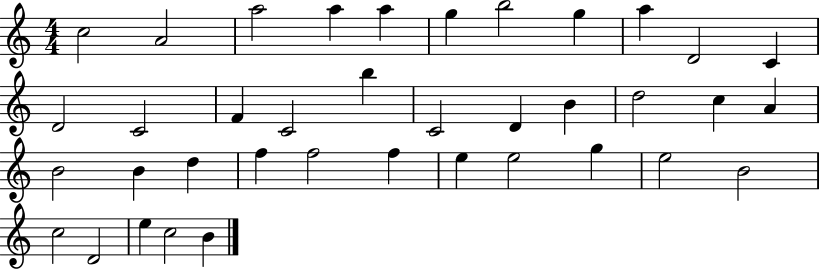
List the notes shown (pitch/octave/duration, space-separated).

C5/h A4/h A5/h A5/q A5/q G5/q B5/h G5/q A5/q D4/h C4/q D4/h C4/h F4/q C4/h B5/q C4/h D4/q B4/q D5/h C5/q A4/q B4/h B4/q D5/q F5/q F5/h F5/q E5/q E5/h G5/q E5/h B4/h C5/h D4/h E5/q C5/h B4/q